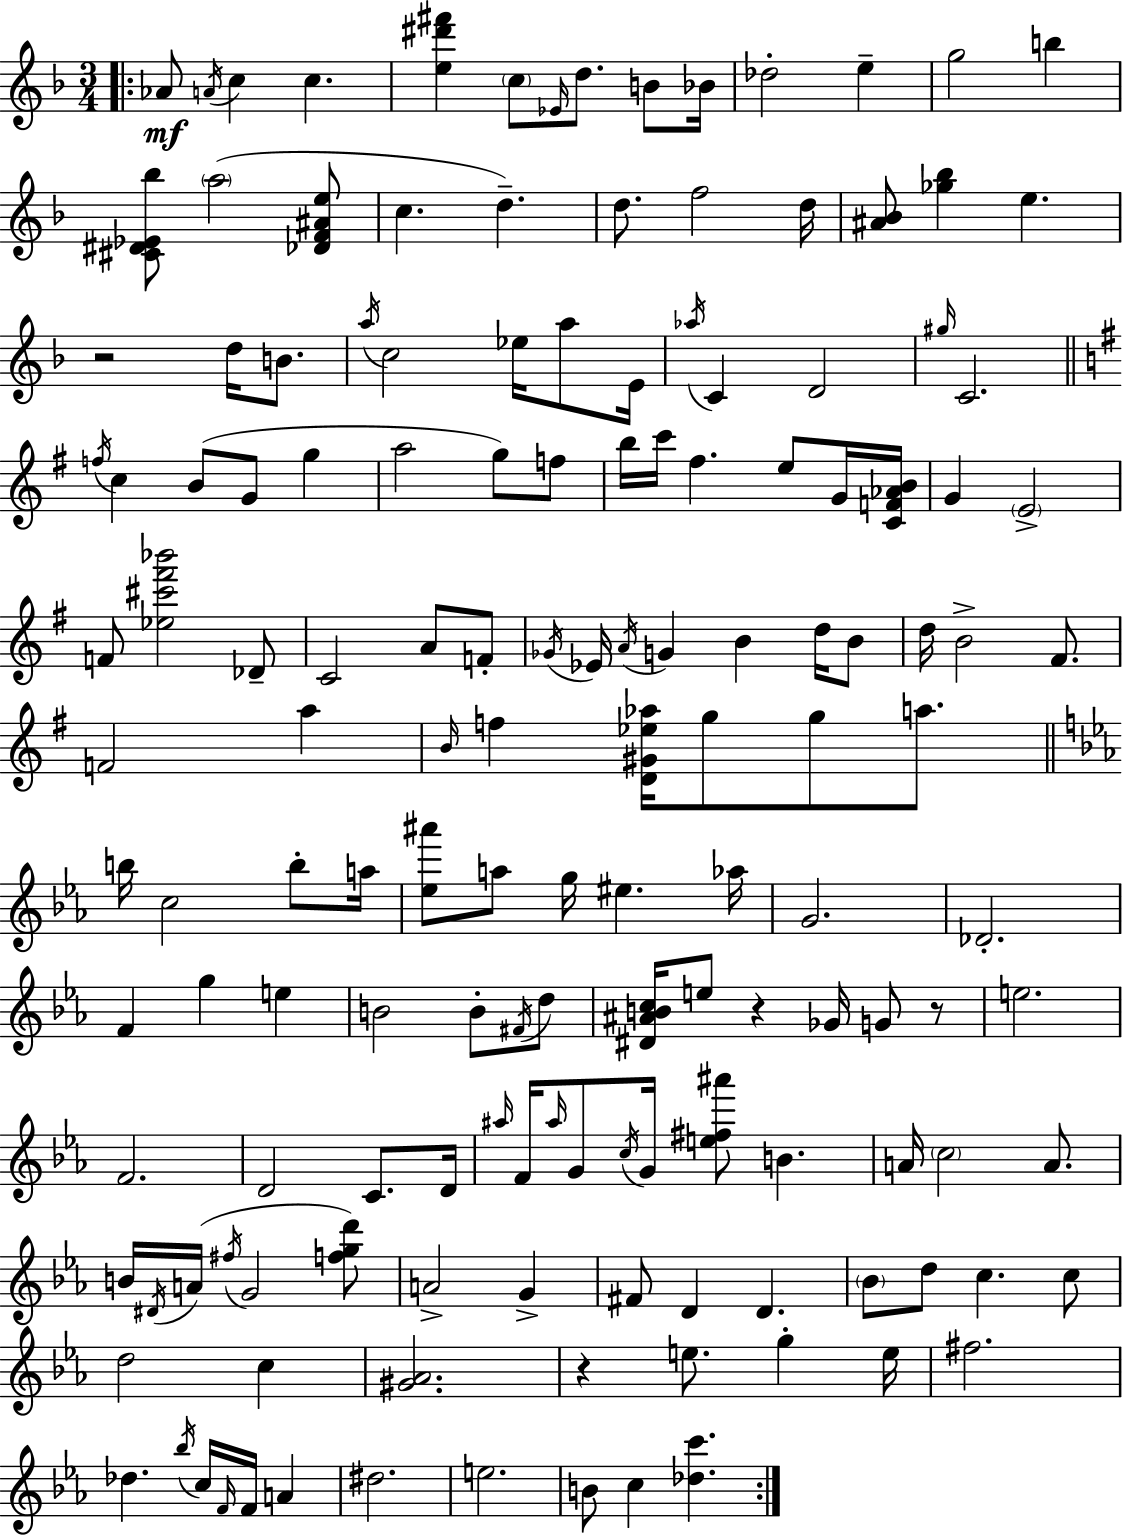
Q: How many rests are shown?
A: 4